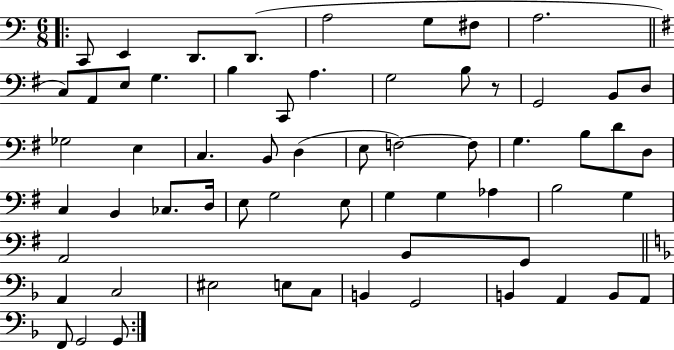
{
  \clef bass
  \numericTimeSignature
  \time 6/8
  \key c \major
  \repeat volta 2 { \bar ".|:" c,8 e,4 d,8. d,8.( | a2 g8 fis8 | a2. | \bar "||" \break \key g \major c8) a,8 e8 g4. | b4 c,8 a4. | g2 b8 r8 | g,2 b,8 d8 | \break ges2 e4 | c4. b,8 d4( | e8 f2~) f8 | g4. b8 d'8 d8 | \break c4 b,4 ces8. d16 | e8 g2 e8 | g4 g4 aes4 | b2 g4 | \break a,2 b,8 g,8 | \bar "||" \break \key f \major a,4 c2 | eis2 e8 c8 | b,4 g,2 | b,4 a,4 b,8 a,8 | \break f,8 g,2 g,8 | }
}